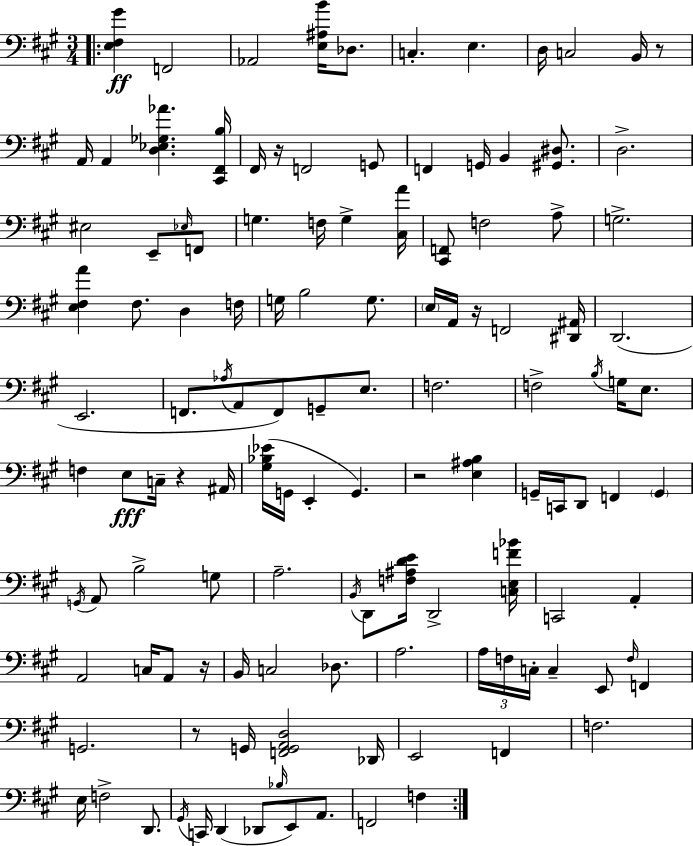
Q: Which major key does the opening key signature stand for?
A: A major